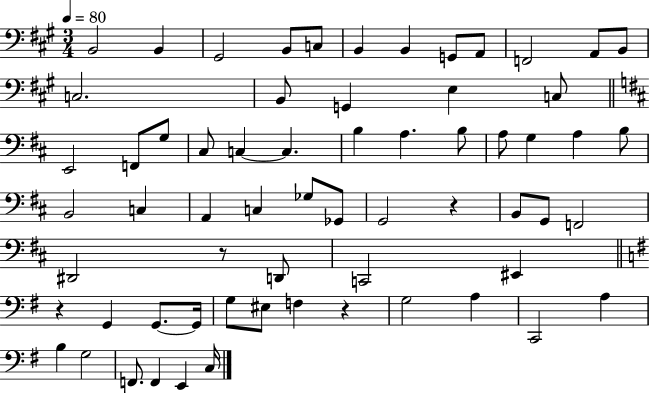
{
  \clef bass
  \numericTimeSignature
  \time 3/4
  \key a \major
  \tempo 4 = 80
  b,2 b,4 | gis,2 b,8 c8 | b,4 b,4 g,8 a,8 | f,2 a,8 b,8 | \break c2. | b,8 g,4 e4 c8 | \bar "||" \break \key d \major e,2 f,8 g8 | cis8 c4~ c4. | b4 a4. b8 | a8 g4 a4 b8 | \break b,2 c4 | a,4 c4 ges8 ges,8 | g,2 r4 | b,8 g,8 f,2 | \break dis,2 r8 d,8 | c,2 eis,4 | \bar "||" \break \key g \major r4 g,4 g,8.~ g,16 | g8 eis8 f4 r4 | g2 a4 | c,2 a4 | \break b4 g2 | f,8. f,4 e,4 c16 | \bar "|."
}